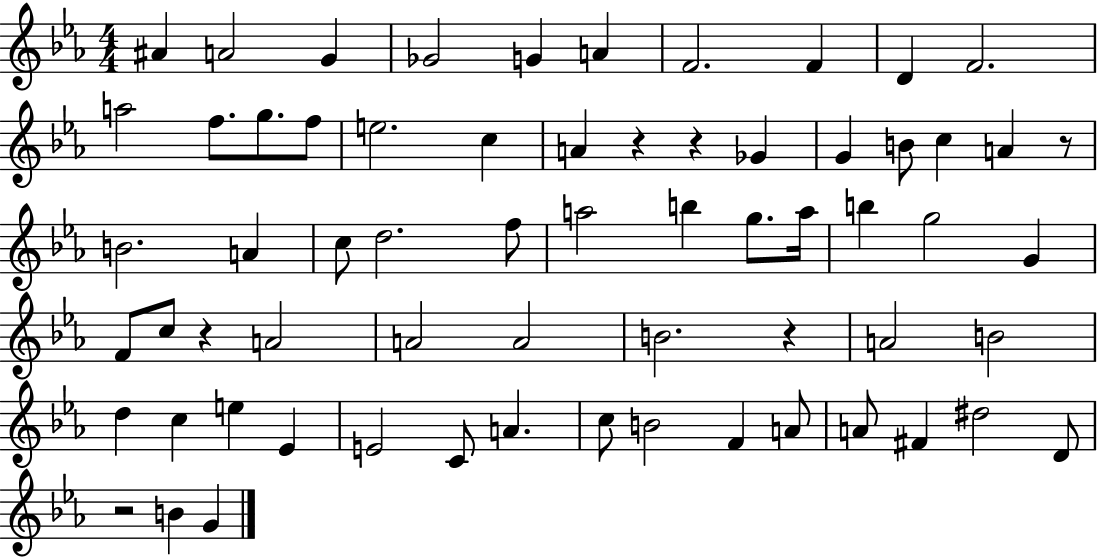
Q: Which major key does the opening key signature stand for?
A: Eb major